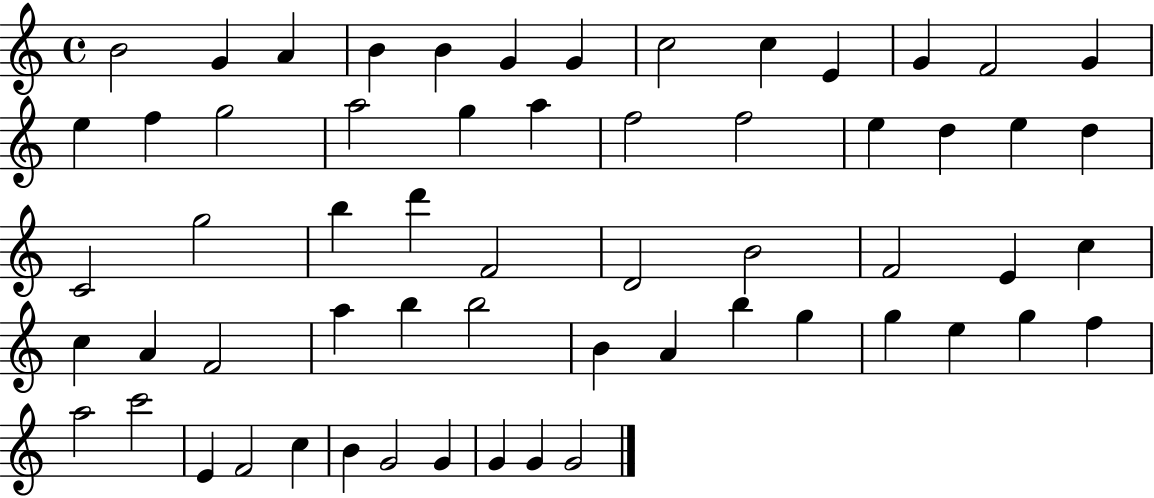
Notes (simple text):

B4/h G4/q A4/q B4/q B4/q G4/q G4/q C5/h C5/q E4/q G4/q F4/h G4/q E5/q F5/q G5/h A5/h G5/q A5/q F5/h F5/h E5/q D5/q E5/q D5/q C4/h G5/h B5/q D6/q F4/h D4/h B4/h F4/h E4/q C5/q C5/q A4/q F4/h A5/q B5/q B5/h B4/q A4/q B5/q G5/q G5/q E5/q G5/q F5/q A5/h C6/h E4/q F4/h C5/q B4/q G4/h G4/q G4/q G4/q G4/h